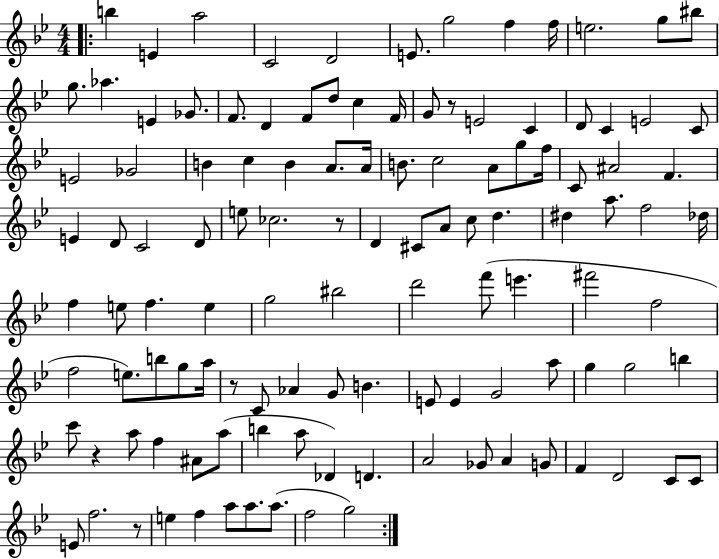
X:1
T:
M:4/4
L:1/8
K:Bb
|: =b2 =E2 a4 | C4 D4 | =E3/2 g4 f2 f/2 | =e6 g ^b |
g3/2 _a3 =E2 _G3/2 | F3/2 D2 F d c2 F/2 | G z =E4 C2 | D C2 =E4 C |
=E4 _G4 | =B2 c2 =B2 A3/2 A/2 | =B3/2 c4 A g f/2 | C ^A4 F3 |
=E2 D C4 D | =e _c6 z | D2 ^C A =c d3 | ^d2 a3/2 f4 _d/2 |
f2 =e f3 =e2 | g4 ^b4 | d'4 (f' =e'3 | ^f'4 =f4 |
f4 =e3/2) =b g a/2 | z C _A2 G =B3 | =E =E2 G4 a | g2 g4 =b2 |
c' z2 a f2 ^A (=a | =b2 a _D2) =D3 | A4 _G A2 =G | F2 D4 C C |
=E f6 z | =e2 f2 a a3/2 (a3/2 | f4 g4) :|